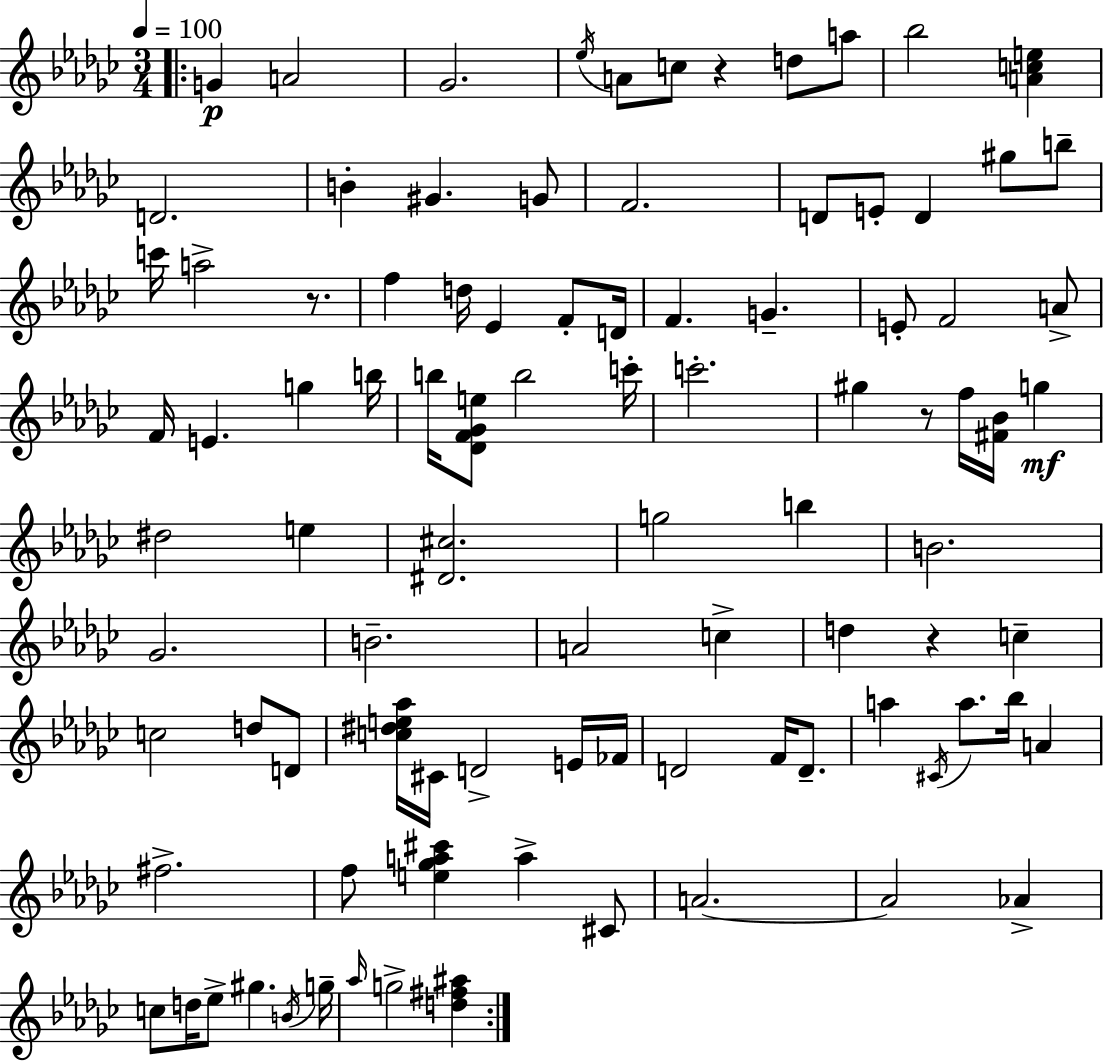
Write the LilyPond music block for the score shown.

{
  \clef treble
  \numericTimeSignature
  \time 3/4
  \key ees \minor
  \tempo 4 = 100
  \repeat volta 2 { \bar ".|:" g'4\p a'2 | ges'2. | \acciaccatura { ees''16 } a'8 c''8 r4 d''8 a''8 | bes''2 <a' c'' e''>4 | \break d'2. | b'4-. gis'4. g'8 | f'2. | d'8 e'8-. d'4 gis''8 b''8-- | \break c'''16 a''2-> r8. | f''4 d''16 ees'4 f'8-. d'16 | f'4. g'4.-- | e'8-. f'2 a'8-> | \break f'16 e'4. g''4 b''16 | b''16 <des' f' ges' e''>8 b''2 c'''16-. | c'''2.-. | gis''4 r8 f''16 <fis' bes'>16 g''4\mf | \break dis''2 e''4 | <dis' cis''>2. | g''2 b''4 | b'2. | \break ges'2. | b'2.-- | a'2 c''4-> | d''4 r4 c''4-- | \break c''2 d''8 d'8 | <c'' dis'' e'' aes''>16 cis'16 d'2-> e'16 fes'16 | d'2 f'16 d'8.-- | a''4 \acciaccatura { cis'16 } a''8. bes''16 a'4 | \break fis''2.-> | f''8 <e'' ges'' a'' cis'''>4 a''4-> cis'8 | a'2.~ | a'2 aes'4-> | \break c''8 d''16 ees''8-> gis''4. \acciaccatura { b'16 } g''16-- | \grace { aes''16 } g''2-> <d'' fis'' ais''>4 | }
}